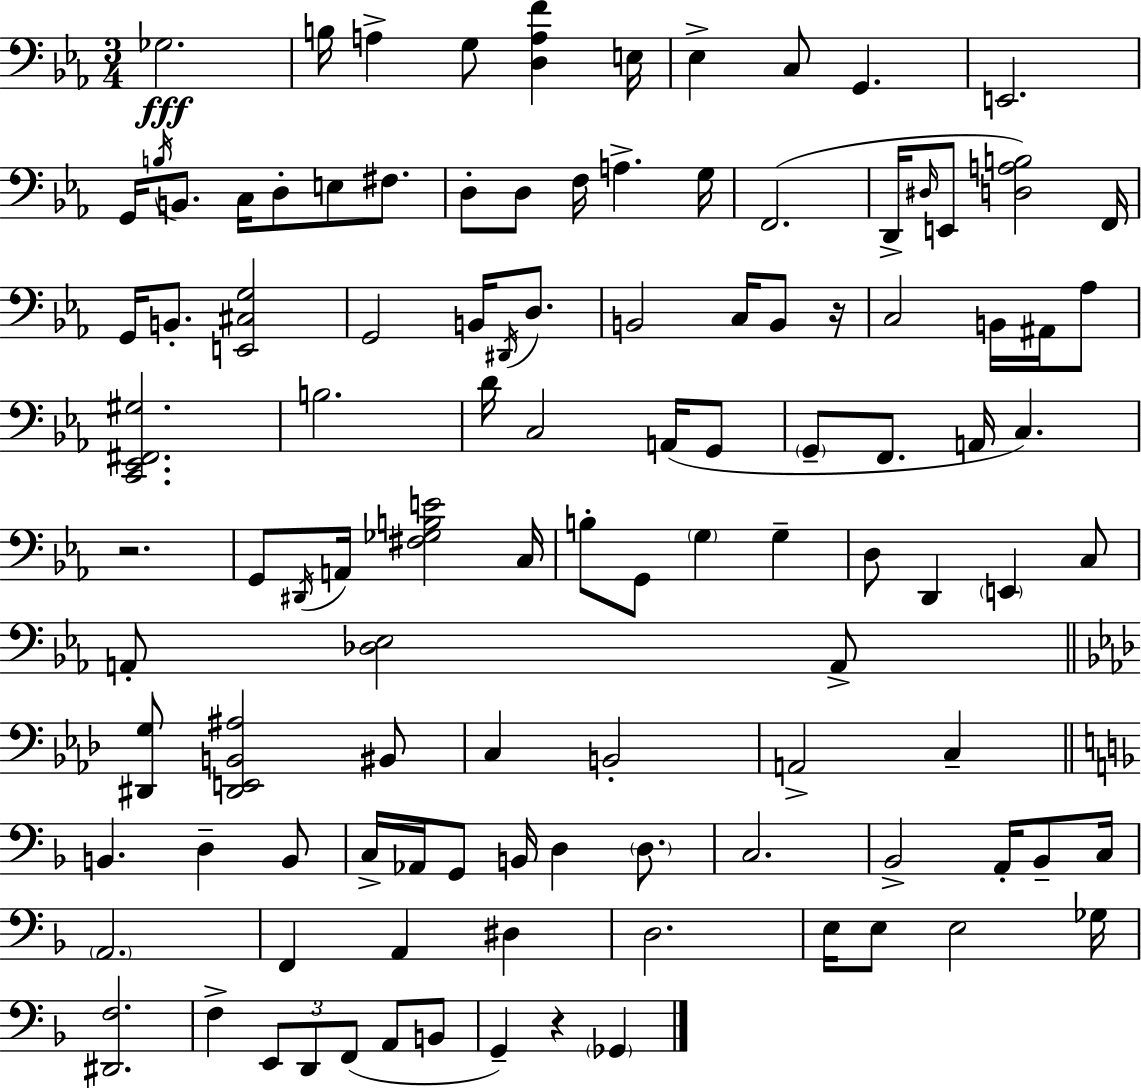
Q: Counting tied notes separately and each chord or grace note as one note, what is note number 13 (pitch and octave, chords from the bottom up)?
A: B2